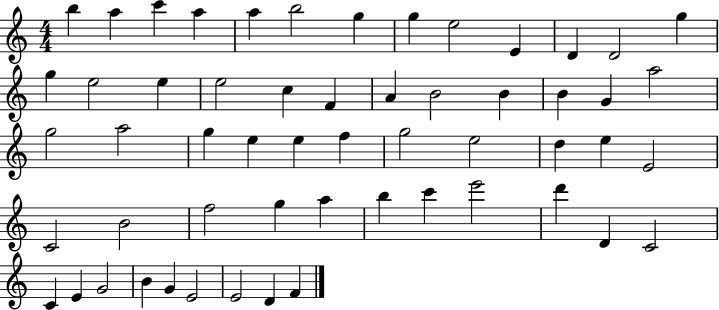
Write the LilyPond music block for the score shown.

{
  \clef treble
  \numericTimeSignature
  \time 4/4
  \key c \major
  b''4 a''4 c'''4 a''4 | a''4 b''2 g''4 | g''4 e''2 e'4 | d'4 d'2 g''4 | \break g''4 e''2 e''4 | e''2 c''4 f'4 | a'4 b'2 b'4 | b'4 g'4 a''2 | \break g''2 a''2 | g''4 e''4 e''4 f''4 | g''2 e''2 | d''4 e''4 e'2 | \break c'2 b'2 | f''2 g''4 a''4 | b''4 c'''4 e'''2 | d'''4 d'4 c'2 | \break c'4 e'4 g'2 | b'4 g'4 e'2 | e'2 d'4 f'4 | \bar "|."
}